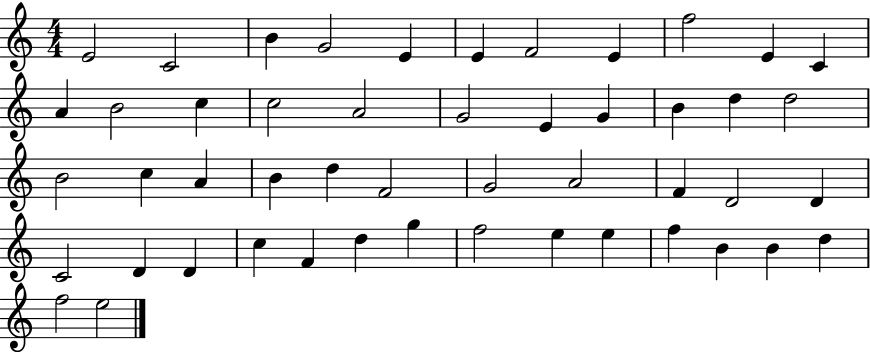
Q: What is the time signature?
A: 4/4